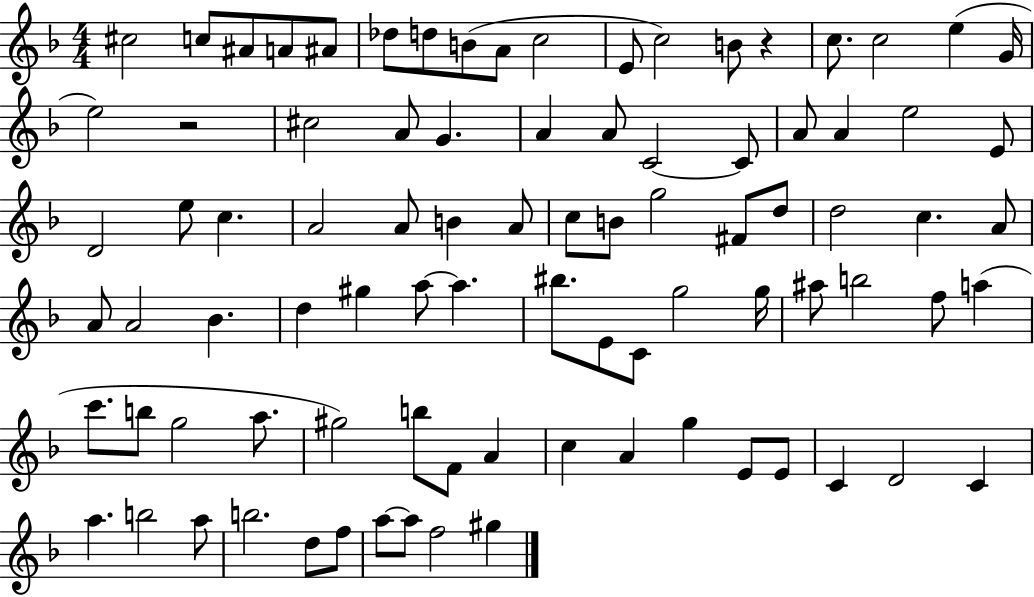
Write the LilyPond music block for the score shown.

{
  \clef treble
  \numericTimeSignature
  \time 4/4
  \key f \major
  cis''2 c''8 ais'8 a'8 ais'8 | des''8 d''8 b'8( a'8 c''2 | e'8 c''2) b'8 r4 | c''8. c''2 e''4( g'16 | \break e''2) r2 | cis''2 a'8 g'4. | a'4 a'8 c'2~ c'8 | a'8 a'4 e''2 e'8 | \break d'2 e''8 c''4. | a'2 a'8 b'4 a'8 | c''8 b'8 g''2 fis'8 d''8 | d''2 c''4. a'8 | \break a'8 a'2 bes'4. | d''4 gis''4 a''8~ a''4. | bis''8. e'8 c'8 g''2 g''16 | ais''8 b''2 f''8 a''4( | \break c'''8. b''8 g''2 a''8. | gis''2) b''8 f'8 a'4 | c''4 a'4 g''4 e'8 e'8 | c'4 d'2 c'4 | \break a''4. b''2 a''8 | b''2. d''8 f''8 | a''8~ a''8 f''2 gis''4 | \bar "|."
}